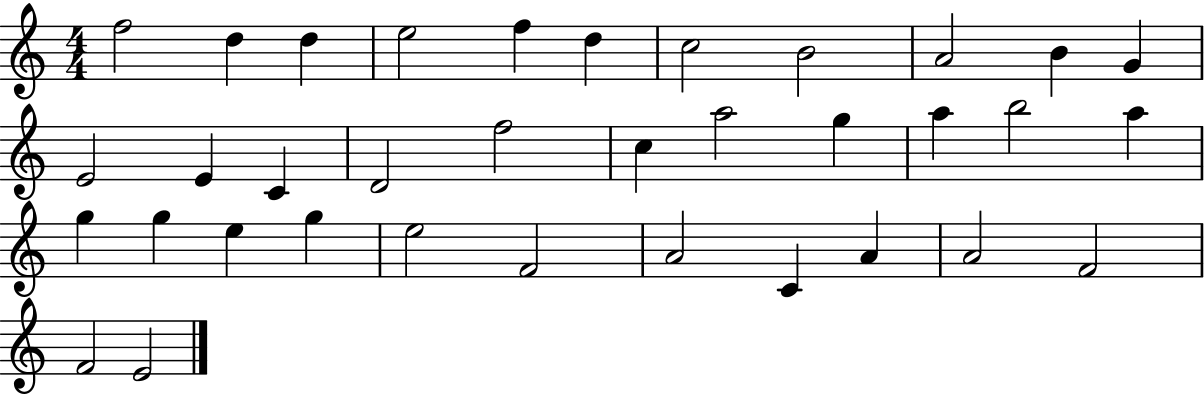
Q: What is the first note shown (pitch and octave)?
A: F5